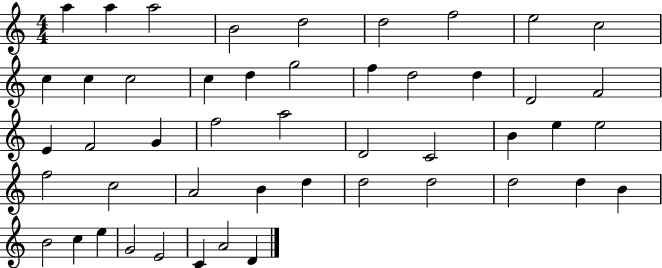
X:1
T:
M:4/4
L:1/8
K:C
a2 a2 a4 | B4 d4 | d4 f4 | e4 c4 |
c2 c2 c4 | c2 d2 g4 | f2 d4 d2 | D4 F4 |
E2 F4 G2 | f4 a4 | D4 C4 | B2 e2 e4 |
f4 c4 | A4 B2 d2 | d4 d4 | d4 d2 B2 |
B4 c2 e2 | G4 E4 | C2 A4 D2 |]